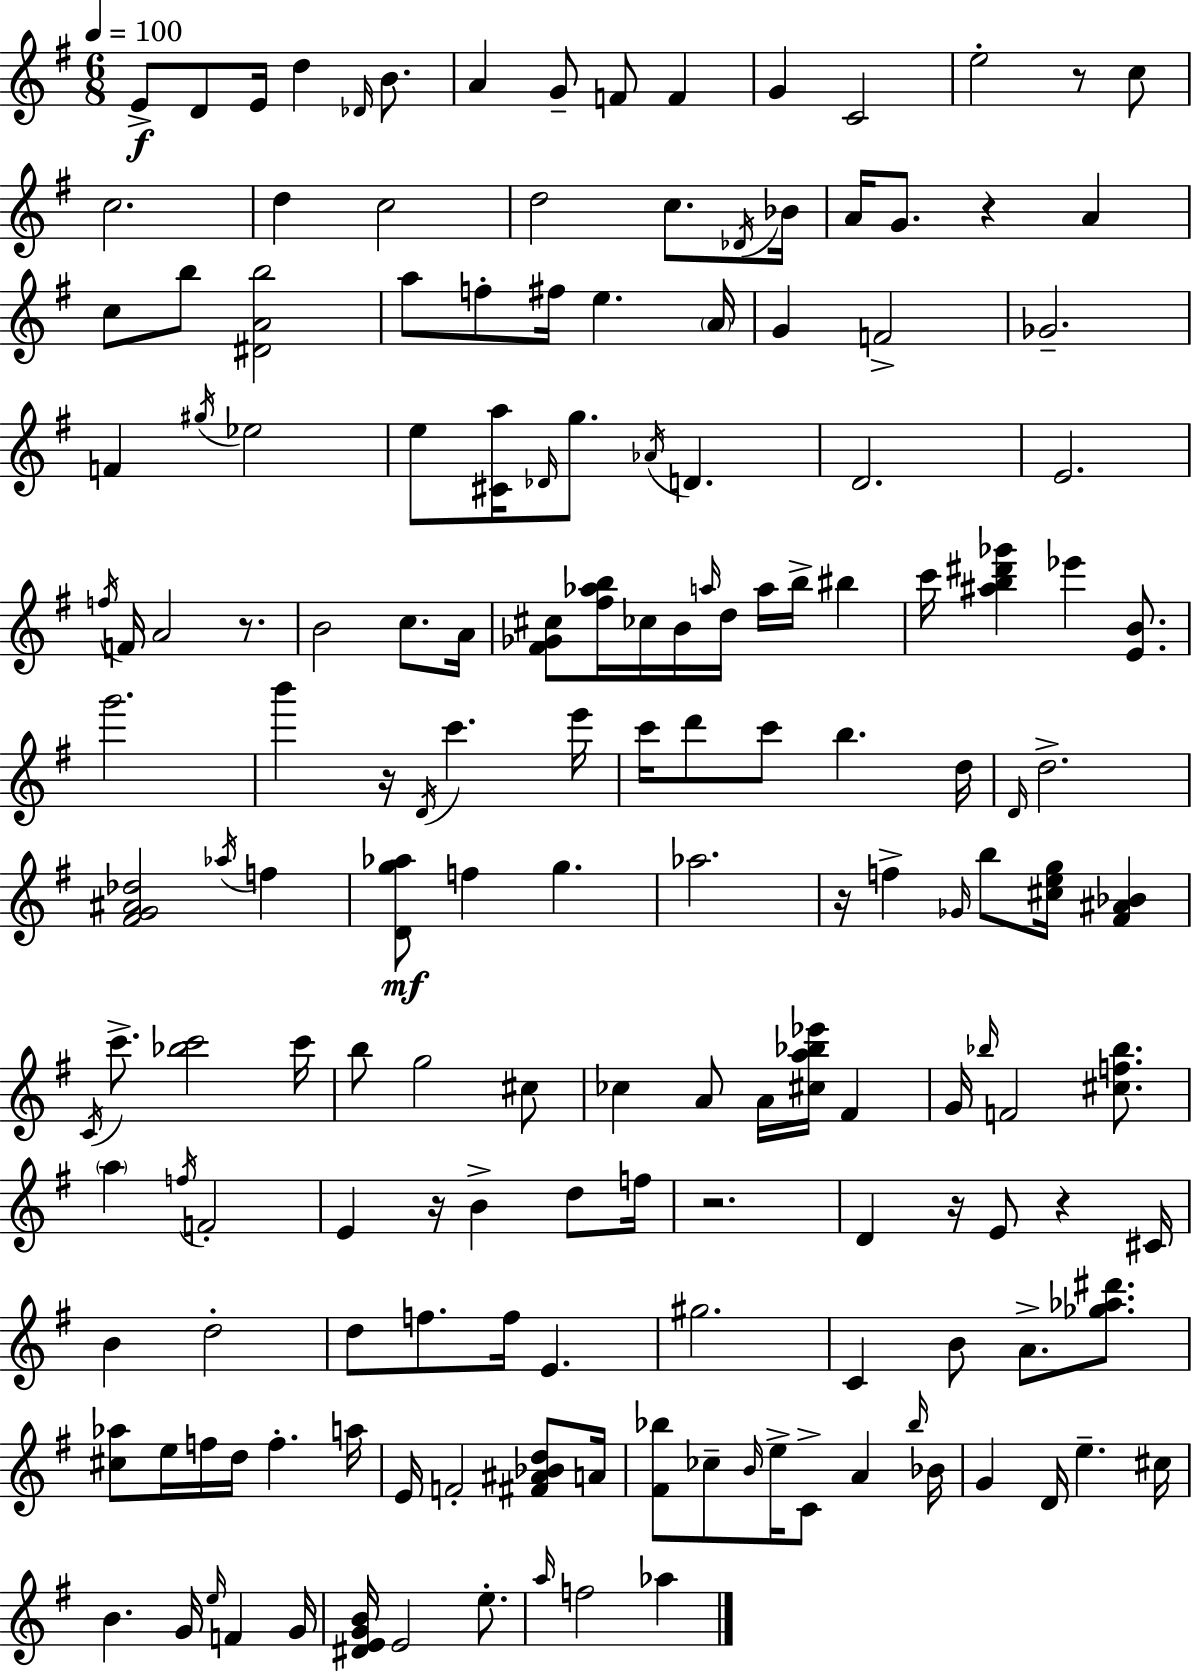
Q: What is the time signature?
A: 6/8